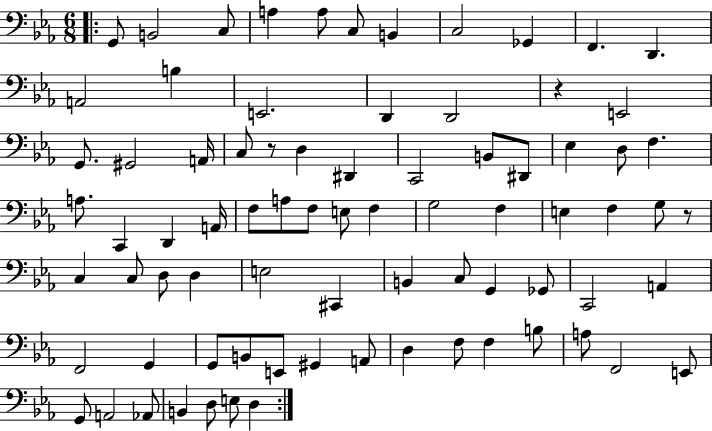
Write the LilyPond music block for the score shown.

{
  \clef bass
  \numericTimeSignature
  \time 6/8
  \key ees \major
  \repeat volta 2 { \bar ".|:" g,8 b,2 c8 | a4 a8 c8 b,4 | c2 ges,4 | f,4. d,4. | \break a,2 b4 | e,2. | d,4 d,2 | r4 e,2 | \break g,8. gis,2 a,16 | c8 r8 d4 dis,4 | c,2 b,8 dis,8 | ees4 d8 f4. | \break a8. c,4 d,4 a,16 | f8 a8 f8 e8 f4 | g2 f4 | e4 f4 g8 r8 | \break c4 c8 d8 d4 | e2 cis,4 | b,4 c8 g,4 ges,8 | c,2 a,4 | \break f,2 g,4 | g,8 b,8 e,8 gis,4 a,8 | d4 f8 f4 b8 | a8 f,2 e,8 | \break g,8 a,2 aes,8 | b,4 d8 e8 d4 | }
}